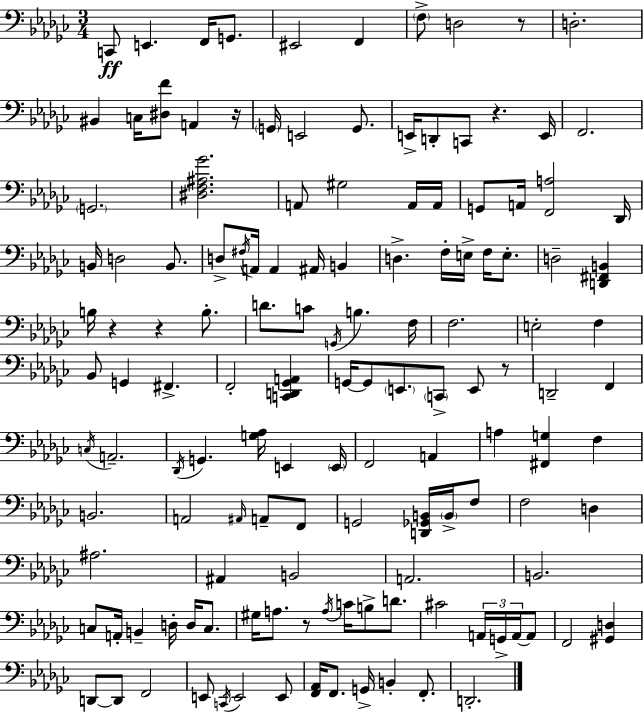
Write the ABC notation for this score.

X:1
T:
M:3/4
L:1/8
K:Ebm clef=bass
!ff!=C,, =E,,3 F,,/2 =G,,3/2 | ^E,,4 F,,2 | !accent!F, =D,4 z | .=D,6 |
^B,,2 =C,/2 [^D,F] =A,,2 z/2 | =G,,/2 =E,,4 =G,,3/2 | !accent!=E,,/2 .=D,, =C,, z3 =E,,/2 | F,,6 |
=G,,6 | [^D,F,^A,G]6 | =A,, ^G,4 =A,,/2 =A,,/2 | =G,, =A,,/2 [F,,=A,]4 D,,/2 |
=B,,/2 =D,4 =B,,3/2 | !accent!=D, {/^F,/2} =A,,/2 =A,,2 ^A,,/2 =B,,2 | !accent!=D,3 .F,/2 !accent!=E,/2 F,/2 .=E,3/2 | !tenuto!=D,4 [=D,,^F,,=B,,]2 |
=B,/2 z2 z2 .=B,3/2 | =D3/2 =C {/=G,,/2} =B,3 F,/2 | F,6 | .=E,4 F,2 |
B,, =G,,2 !accent!^F,,3 | .F,,4 [=C,,=D,,G,,=A,,]2 | =G,,/2- =G,, =E,,3/2 !accent!=C,, =E,, z | !tenuto!=D,,4 F,,2 |
{/=C,/2} !tenuto!=A,,6 | {/D,,/2} =G,,3 [=G,A,]/2 =E,,2 =E,,/2 | F,,4 =A,,2 | =A,2 [^F,,=G,]2 =F,2 |
=B,,6 | =A,,4 {^A,,/2} !tenuto!=A,, F,, | =G,,4 [=D,,_G,,=B,,]/2 !accent!=B,,/2 F, | F,4 =D,2 |
^A,6 | ^A,,2 =B,,4 | =A,,6 | =B,,6 |
=C, .=A,,/2 !tenuto!=B,,2 .=D,/2 =D,/2 =C,3/2 | ^G,/2 =A,3/2 z {/=A,/2} =C/2 !accent!=B, =D3/2 | ^C4 (3=A,,/2 !accent!=G,,/2 =A,,/2- =A,, | F,,4 [^G,,=D,]2 |
=D,,- =D,, F,,4 | =E,, {/=C,,/2} =E,,4 =E,, | [F,,A,,]/2 F,,3/2 !accent!=G,,/2 .=B,,2 .F,,3/2 | .=D,,6 |]